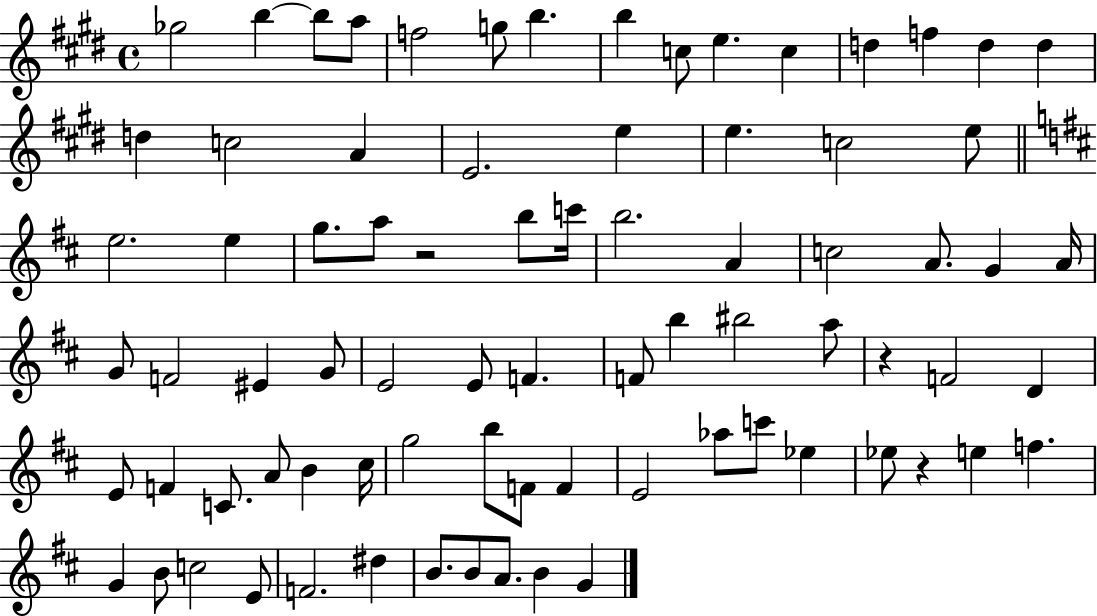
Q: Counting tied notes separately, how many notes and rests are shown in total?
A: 79